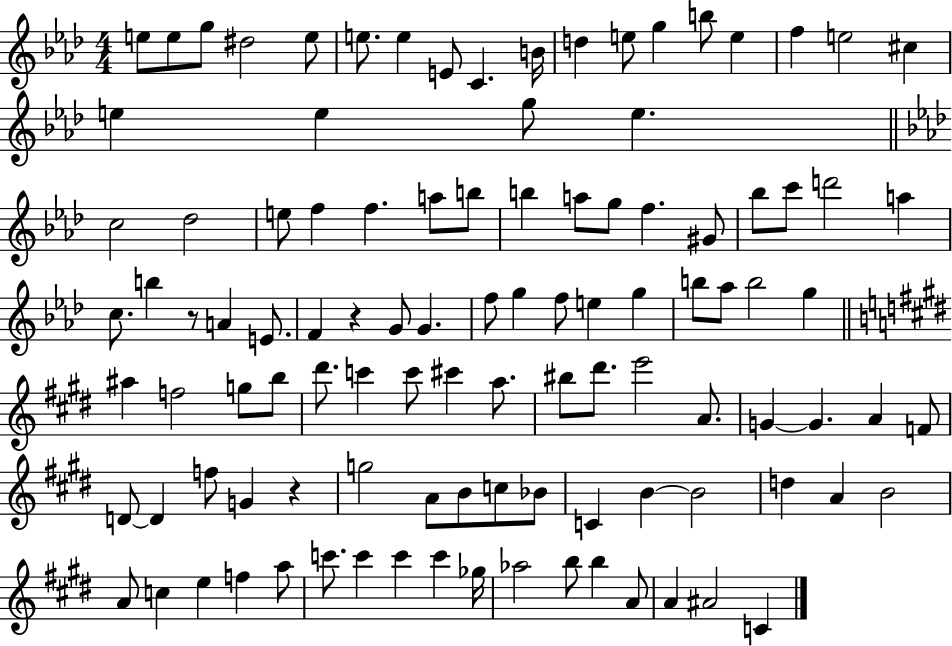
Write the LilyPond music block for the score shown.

{
  \clef treble
  \numericTimeSignature
  \time 4/4
  \key aes \major
  e''8 e''8 g''8 dis''2 e''8 | e''8. e''4 e'8 c'4. b'16 | d''4 e''8 g''4 b''8 e''4 | f''4 e''2 cis''4 | \break e''4 e''4 g''8 e''4. | \bar "||" \break \key f \minor c''2 des''2 | e''8 f''4 f''4. a''8 b''8 | b''4 a''8 g''8 f''4. gis'8 | bes''8 c'''8 d'''2 a''4 | \break c''8. b''4 r8 a'4 e'8. | f'4 r4 g'8 g'4. | f''8 g''4 f''8 e''4 g''4 | b''8 aes''8 b''2 g''4 | \break \bar "||" \break \key e \major ais''4 f''2 g''8 b''8 | dis'''8. c'''4 c'''8 cis'''4 a''8. | bis''8 dis'''8. e'''2 a'8. | g'4~ g'4. a'4 f'8 | \break d'8~ d'4 f''8 g'4 r4 | g''2 a'8 b'8 c''8 bes'8 | c'4 b'4~ b'2 | d''4 a'4 b'2 | \break a'8 c''4 e''4 f''4 a''8 | c'''8. c'''4 c'''4 c'''4 ges''16 | aes''2 b''8 b''4 a'8 | a'4 ais'2 c'4 | \break \bar "|."
}